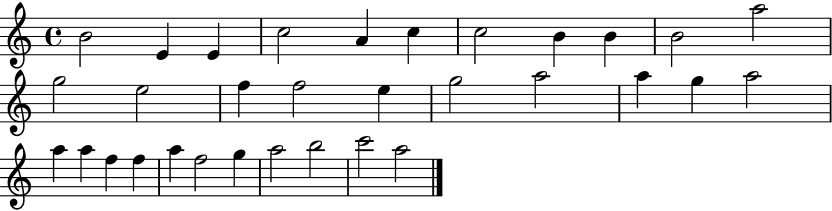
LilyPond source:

{
  \clef treble
  \time 4/4
  \defaultTimeSignature
  \key c \major
  b'2 e'4 e'4 | c''2 a'4 c''4 | c''2 b'4 b'4 | b'2 a''2 | \break g''2 e''2 | f''4 f''2 e''4 | g''2 a''2 | a''4 g''4 a''2 | \break a''4 a''4 f''4 f''4 | a''4 f''2 g''4 | a''2 b''2 | c'''2 a''2 | \break \bar "|."
}